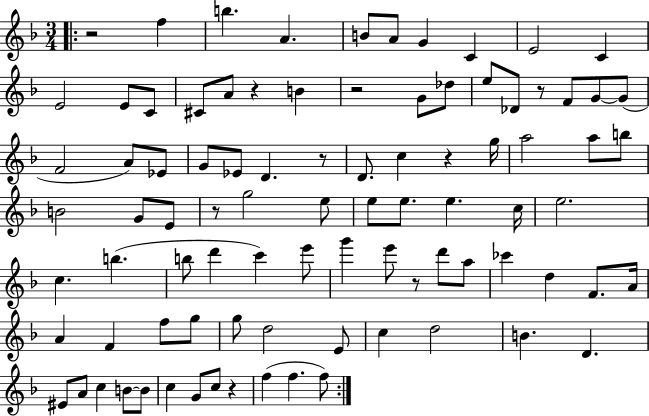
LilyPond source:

{
  \clef treble
  \numericTimeSignature
  \time 3/4
  \key f \major
  \repeat volta 2 { \bar ".|:" r2 f''4 | b''4. a'4. | b'8 a'8 g'4 c'4 | e'2 c'4 | \break e'2 e'8 c'8 | cis'8 a'8 r4 b'4 | r2 g'8 des''8 | e''8 des'8 r8 f'8 g'8~ g'8( | \break f'2 a'8) ees'8 | g'8 ees'8 d'4. r8 | d'8. c''4 r4 g''16 | a''2 a''8 b''8 | \break b'2 g'8 e'8 | r8 g''2 e''8 | e''8 e''8. e''4. c''16 | e''2. | \break c''4. b''4.( | b''8 d'''4 c'''4) e'''8 | g'''4 e'''8 r8 d'''8 a''8 | ces'''4 d''4 f'8. a'16 | \break a'4 f'4 f''8 g''8 | g''8 d''2 e'8 | c''4 d''2 | b'4. d'4. | \break eis'8 a'8 c''4 b'8~ b'8 | c''4 g'8 c''8 r4 | f''4( f''4. f''8) | }
}